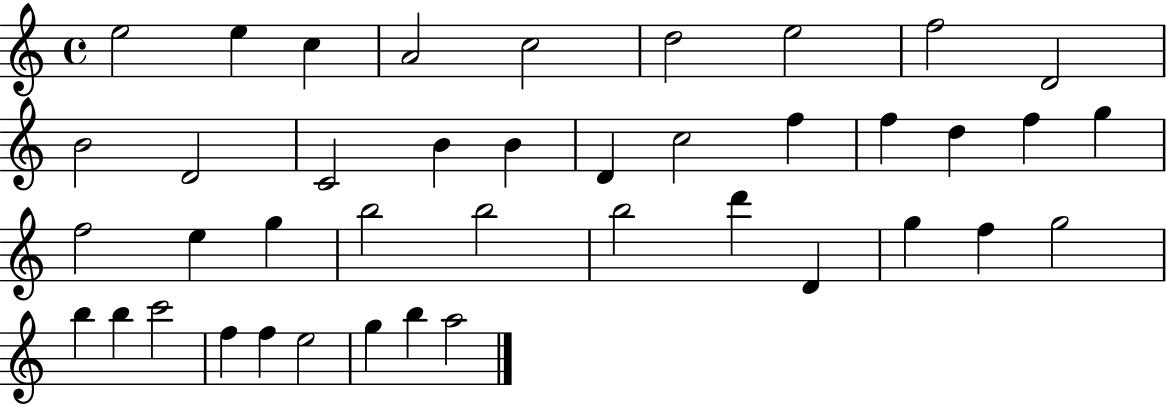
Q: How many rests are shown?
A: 0